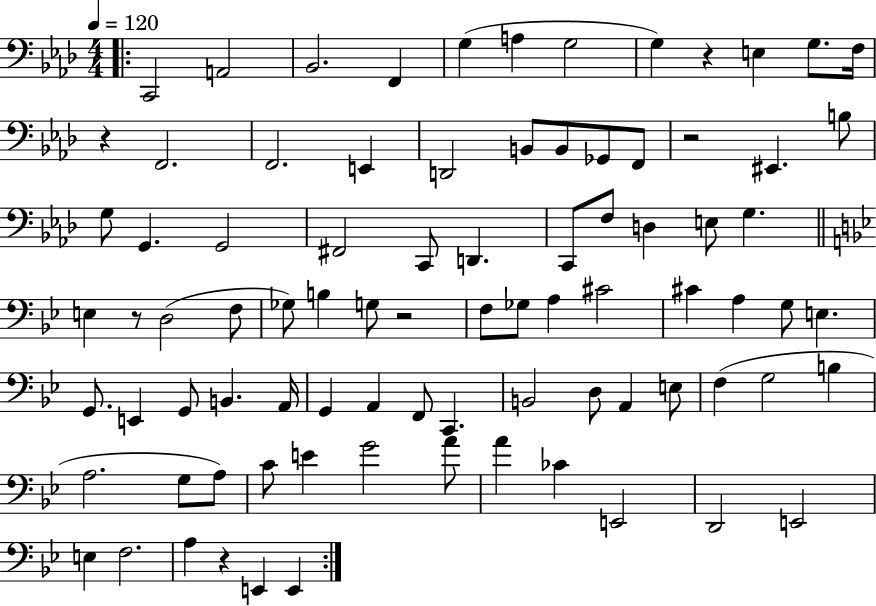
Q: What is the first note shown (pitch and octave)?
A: C2